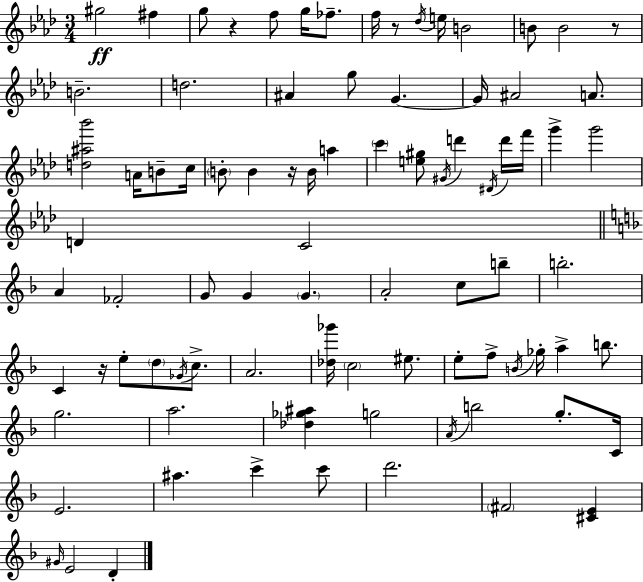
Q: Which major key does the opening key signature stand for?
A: Ab major